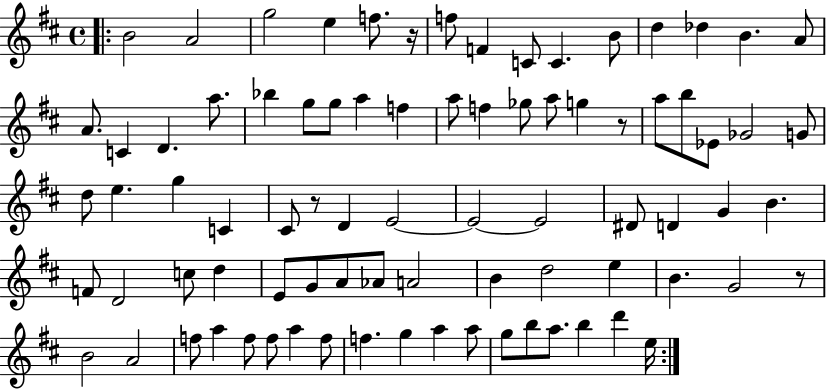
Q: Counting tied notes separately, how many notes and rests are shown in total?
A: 82